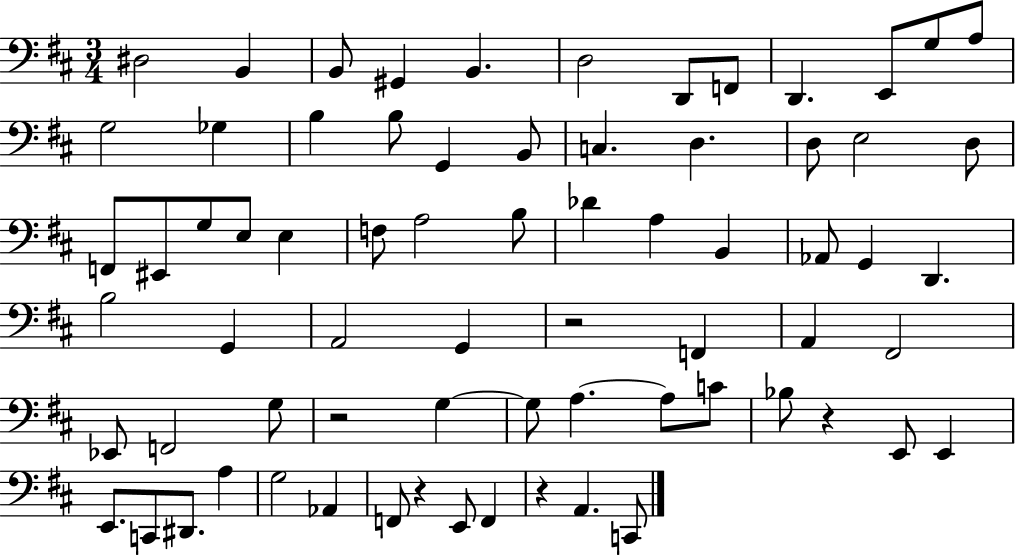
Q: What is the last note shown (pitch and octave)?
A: C2